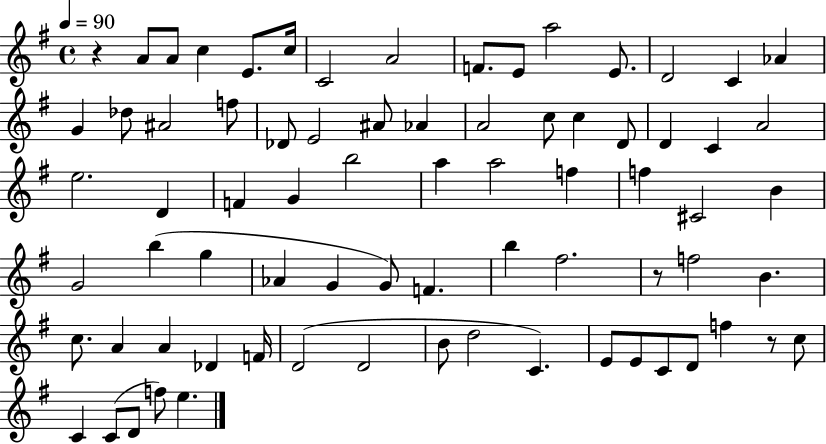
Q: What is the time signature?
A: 4/4